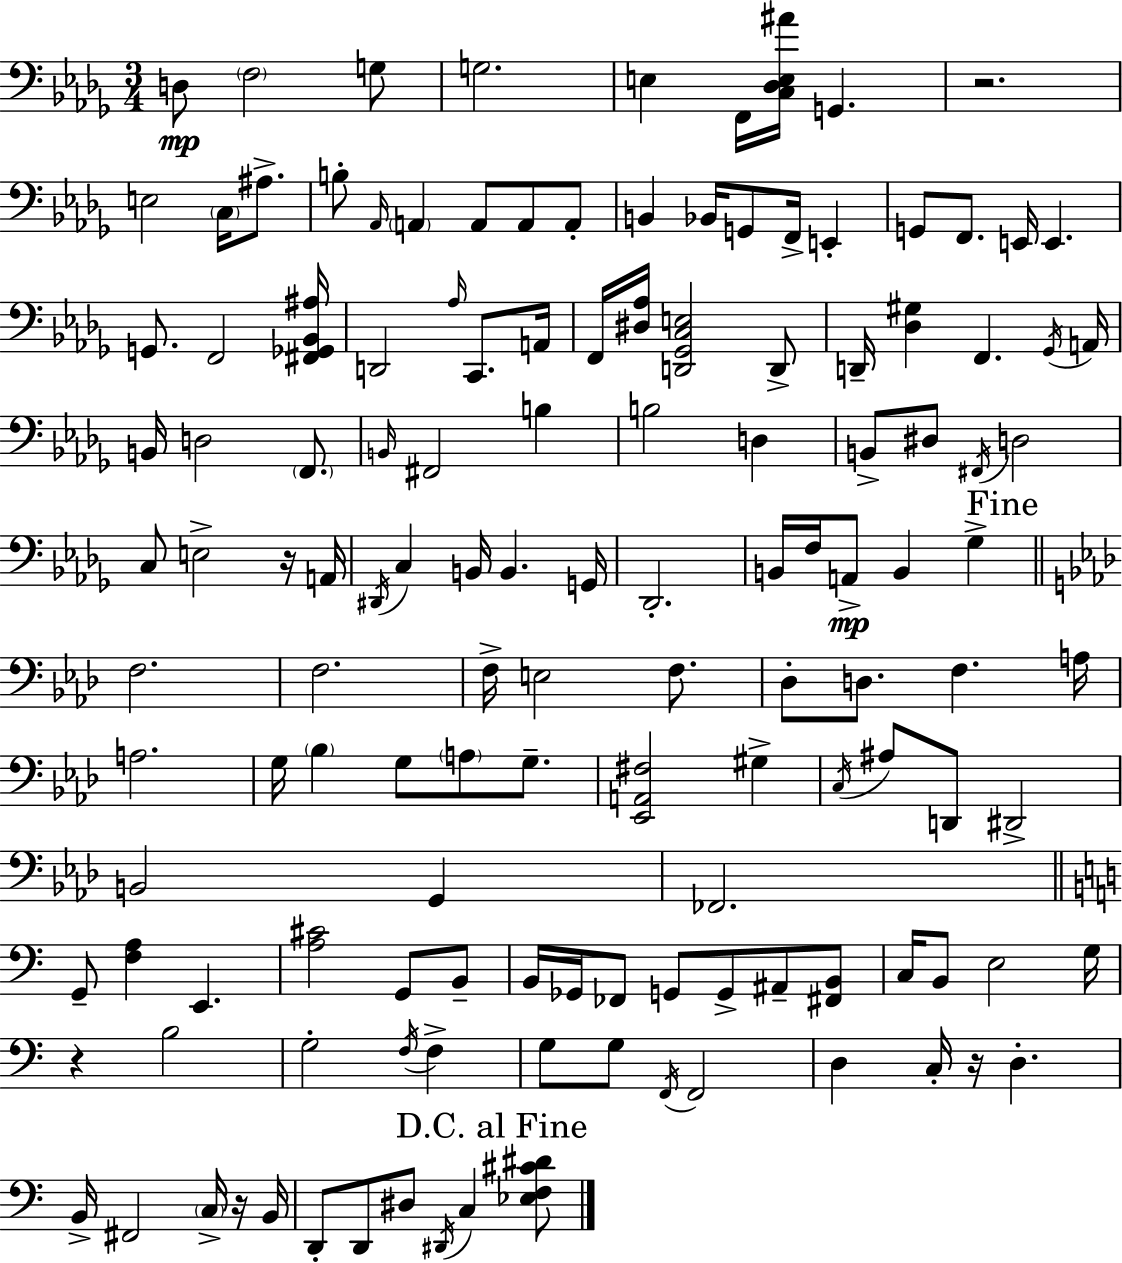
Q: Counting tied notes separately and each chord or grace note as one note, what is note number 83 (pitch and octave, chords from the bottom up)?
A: G3